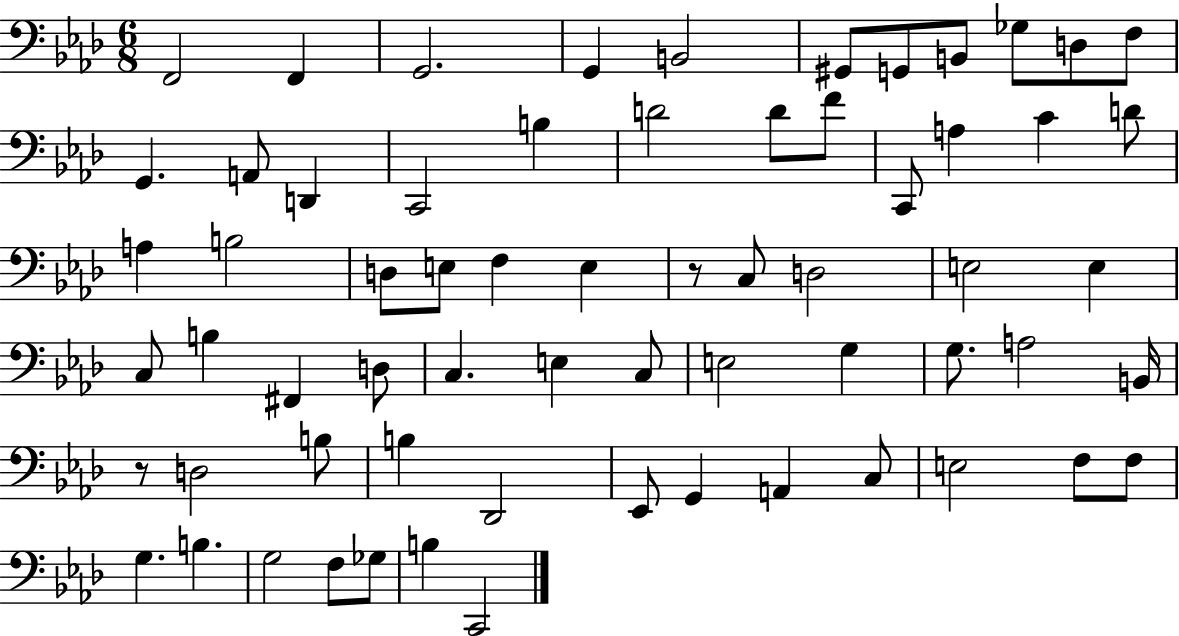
{
  \clef bass
  \numericTimeSignature
  \time 6/8
  \key aes \major
  f,2 f,4 | g,2. | g,4 b,2 | gis,8 g,8 b,8 ges8 d8 f8 | \break g,4. a,8 d,4 | c,2 b4 | d'2 d'8 f'8 | c,8 a4 c'4 d'8 | \break a4 b2 | d8 e8 f4 e4 | r8 c8 d2 | e2 e4 | \break c8 b4 fis,4 d8 | c4. e4 c8 | e2 g4 | g8. a2 b,16 | \break r8 d2 b8 | b4 des,2 | ees,8 g,4 a,4 c8 | e2 f8 f8 | \break g4. b4. | g2 f8 ges8 | b4 c,2 | \bar "|."
}